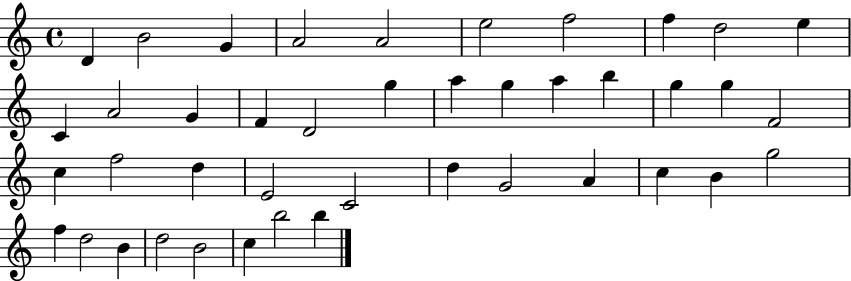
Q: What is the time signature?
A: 4/4